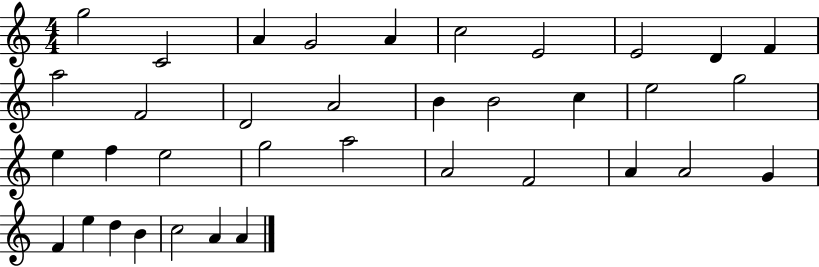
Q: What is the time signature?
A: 4/4